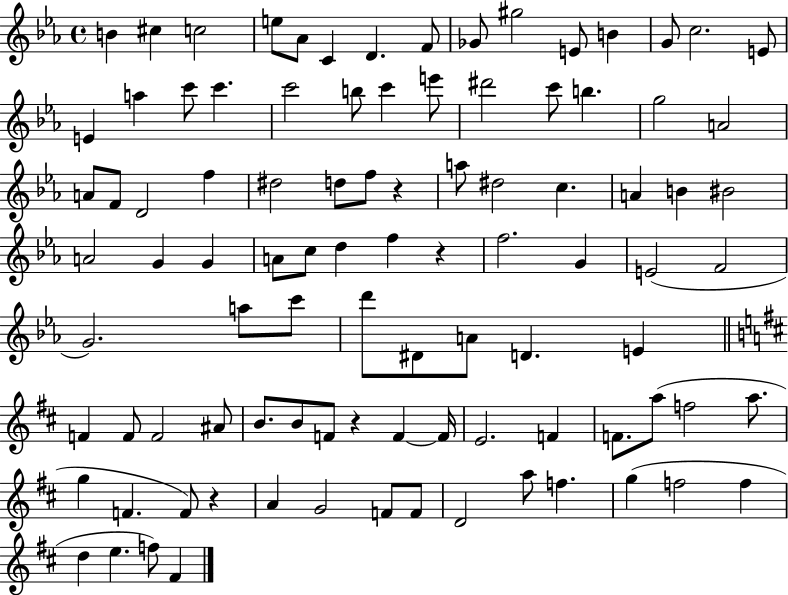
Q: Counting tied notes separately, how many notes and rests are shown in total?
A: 96